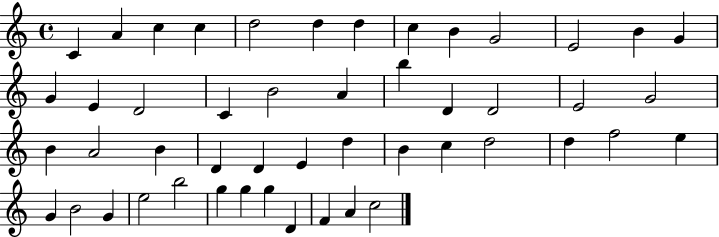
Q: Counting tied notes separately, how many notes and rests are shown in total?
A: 49